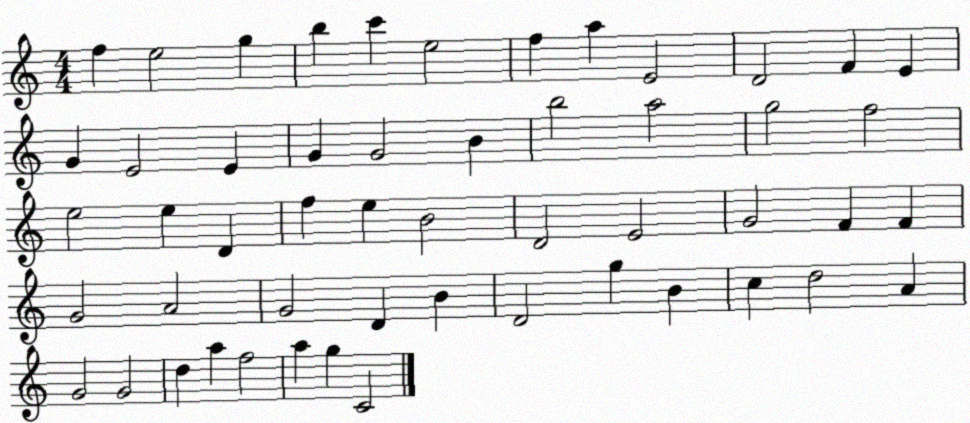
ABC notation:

X:1
T:
M:4/4
L:1/8
K:C
f2 e4 g2 | b2 c'2 e4 | f2 a2 E4 | D4 F2 E2 |
G2 E4 E2 | G2 G4 B2 | b4 a4 | g4 f4 |
e4 e2 D2 | f2 e2 B4 | D4 E4 | G4 F2 F2 |
G4 A4 | G4 D2 B2 | D4 g2 B2 | c2 d4 A2 |
G4 G4 | d2 a2 f4 | a2 g2 C4 |]